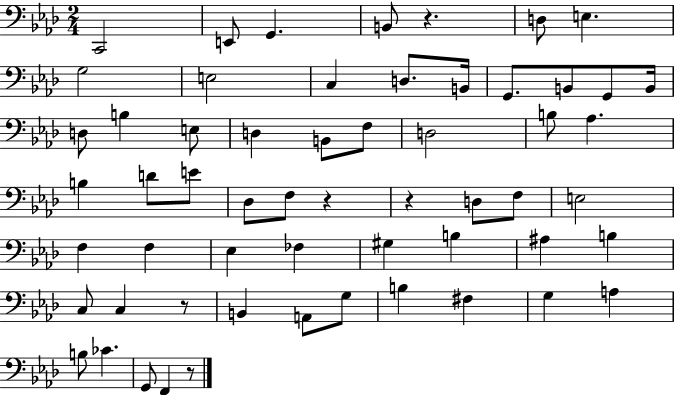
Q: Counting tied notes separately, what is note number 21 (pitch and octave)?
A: F3